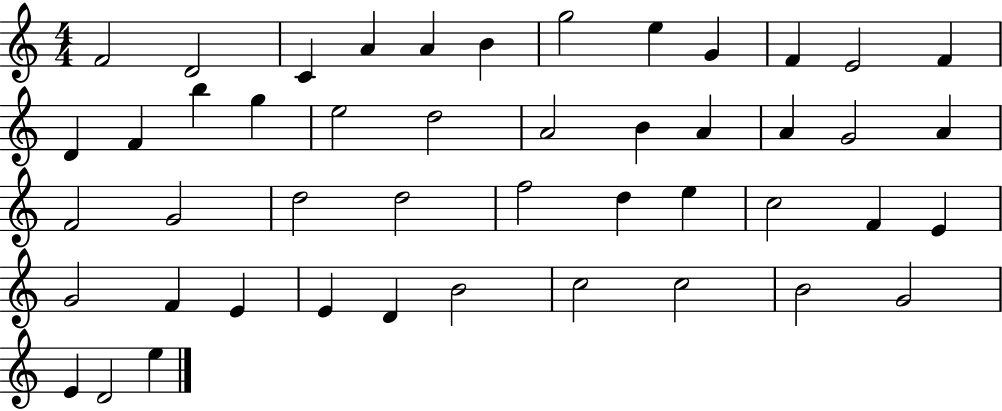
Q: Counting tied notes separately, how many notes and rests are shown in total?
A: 47